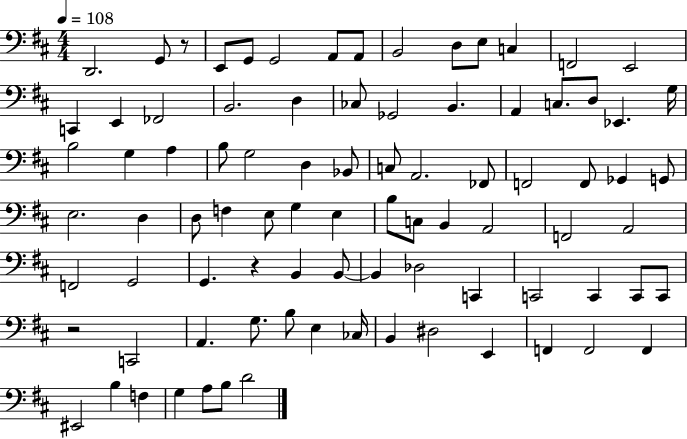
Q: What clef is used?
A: bass